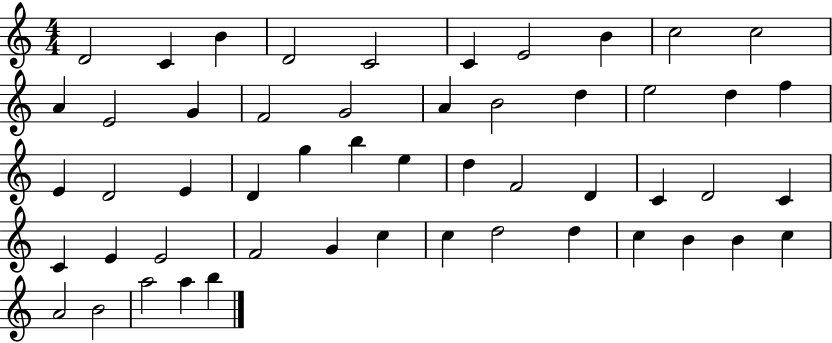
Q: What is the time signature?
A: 4/4